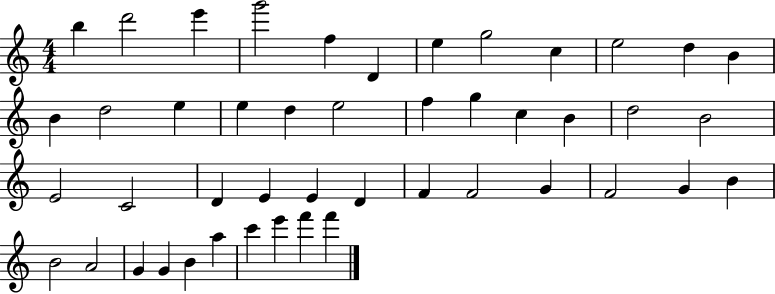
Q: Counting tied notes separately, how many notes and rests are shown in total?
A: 46